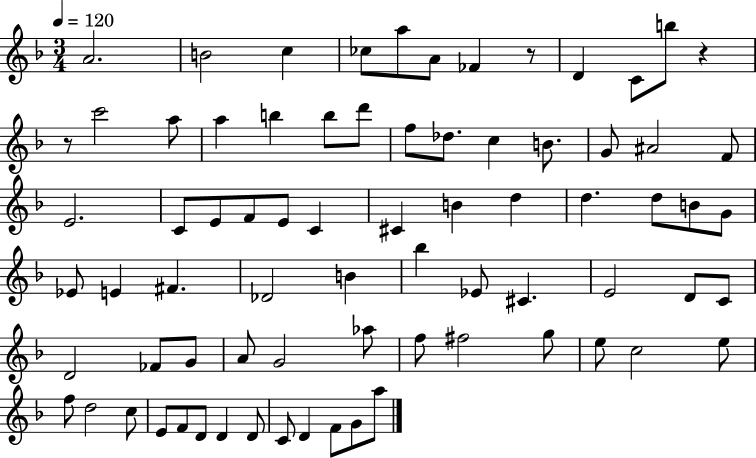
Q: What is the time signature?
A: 3/4